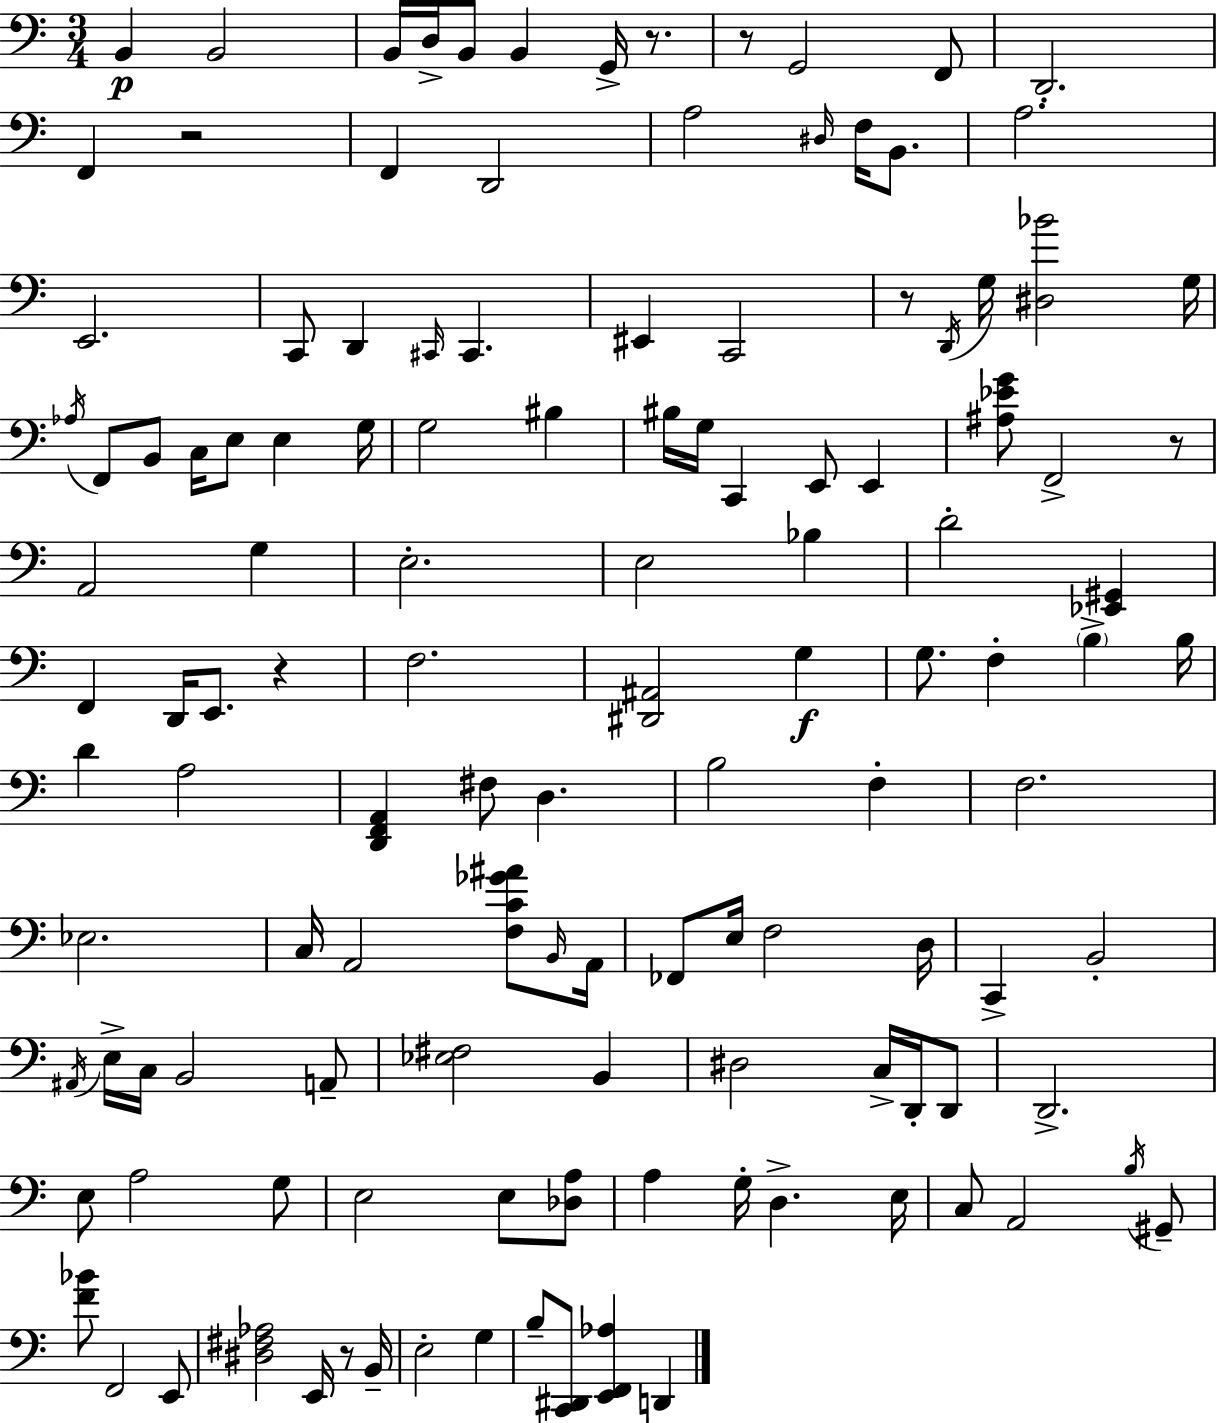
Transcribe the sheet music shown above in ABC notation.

X:1
T:
M:3/4
L:1/8
K:C clef=bass
!p!B,,2 B,,4 | B,,/2 !accent!D,/2 B,, B,,2 !accent!G,,/2 z3/2 | z G,,4 F,, | .D,,6 |
F,,2 z4 | F,,2 D,,4 | A,4 {^D,/2} F,/2 B,,3/2 | A,6 |
E,,6 | C,, D,,2 {^C,,/2} ^C,,3 | ^E,,2 C,,4 | z {/D,,/2} G,/2 [^D,_B]4 G,/2 |
{/_A,/2} F,, B,, C,/2 E, E,2 G,/2 | G,4 ^B,2 | ^B,/2 G,/2 C,,2 E,, E,,2 | [^A,_EG] !accent!F,,4 z |
A,,4 G,2 | .E,6 | E,4 _B,2 | .D4 [_E,,^G,,]2 |
F,,2 D,,/2 E,,3/2 z2 | F,6 | [^D,,^A,,]4 !f!G,2 | G,3/2 .F,2 !accent!B,2 B,/2 |
D2 A,4 | [D,,F,,A,,]2 ^F, D,3 | B,4 .F,2 | F,6 |
_E,6 | C,/2 A,,4 [F,C_G^A] {B,,/2} =A,,/2 | _F,, E,/2 =F,4 D,/2 | !accent!C,,2 .B,,4 |
{/^A,,/2} !accent!E,/2 C,/2 B,,4 !tenuto!=A,, | [_E,^F,]4 B,,2 | ^D,4 !accent!C,/2 .=D,,/2 =D,, | !accent!D,,6 |
E, A,4 G, | E,4 E, [_D,A,] | A,2 .G,/2 !accent!D,3 E,/2 | C, A,,4 {/B,/2} !tenuto!^G,, |
[F_B] F,,4 E,, | [^D,^F,_A,]4 E,,/2 z !tenuto!B,,/2 | .E,4 G,2 | !tenuto!B, [C,,^D,,] [E,,F,,_A,]2 =D,,2 |]